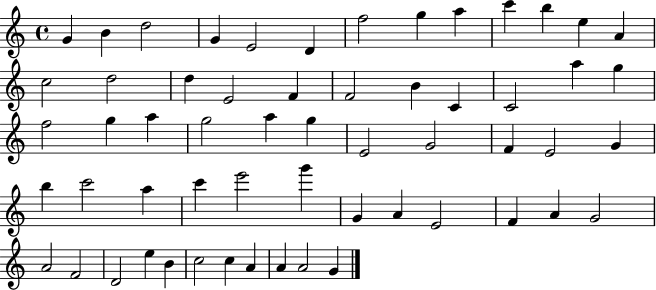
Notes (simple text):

G4/q B4/q D5/h G4/q E4/h D4/q F5/h G5/q A5/q C6/q B5/q E5/q A4/q C5/h D5/h D5/q E4/h F4/q F4/h B4/q C4/q C4/h A5/q G5/q F5/h G5/q A5/q G5/h A5/q G5/q E4/h G4/h F4/q E4/h G4/q B5/q C6/h A5/q C6/q E6/h G6/q G4/q A4/q E4/h F4/q A4/q G4/h A4/h F4/h D4/h E5/q B4/q C5/h C5/q A4/q A4/q A4/h G4/q